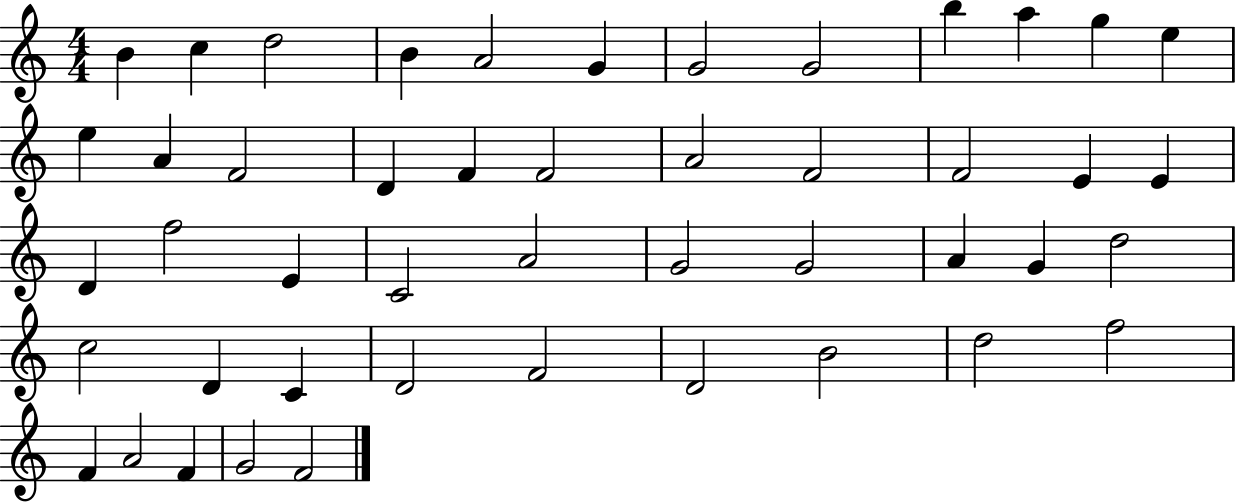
X:1
T:
M:4/4
L:1/8
K:C
B2 c2 d4 | B2 A4 G2 | G4 G4 | b2 a2 g2 e2 |
e2 A2 F4 | D2 F2 F4 | A4 F4 | F4 E2 E2 |
D2 f4 E2 | C4 A4 | G4 G4 | A2 G2 d4 |
c4 D2 C2 | D4 F4 | D4 B4 | d4 f4 |
F2 A4 F2 | G4 F4 |]